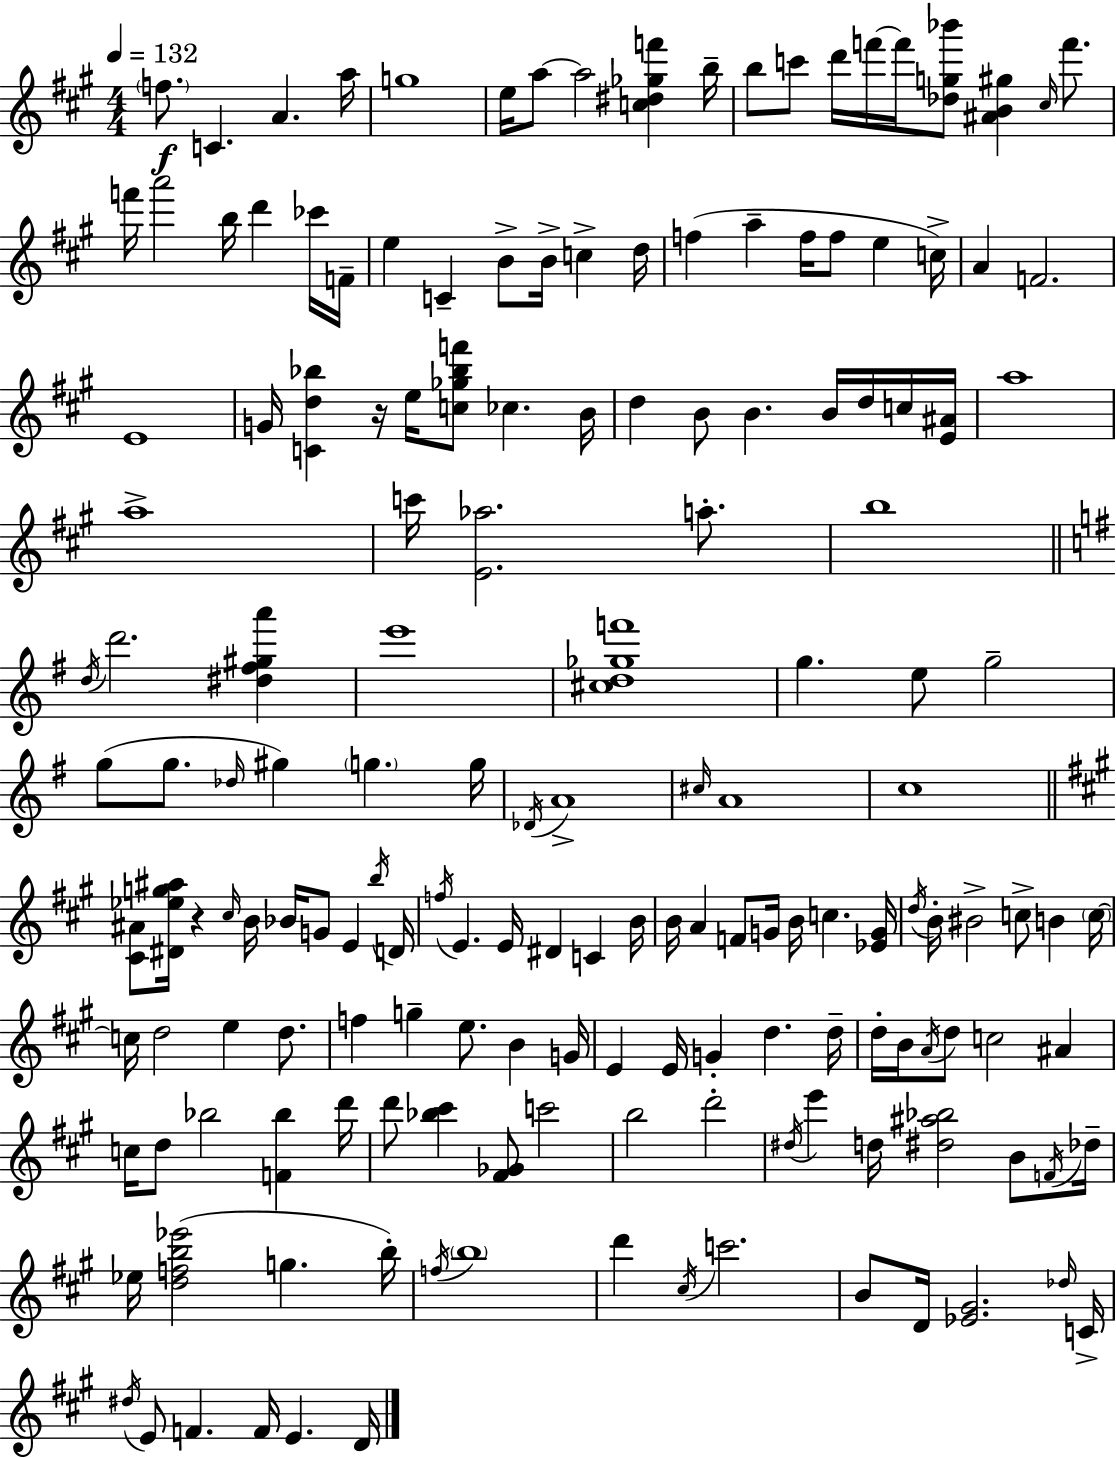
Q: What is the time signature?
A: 4/4